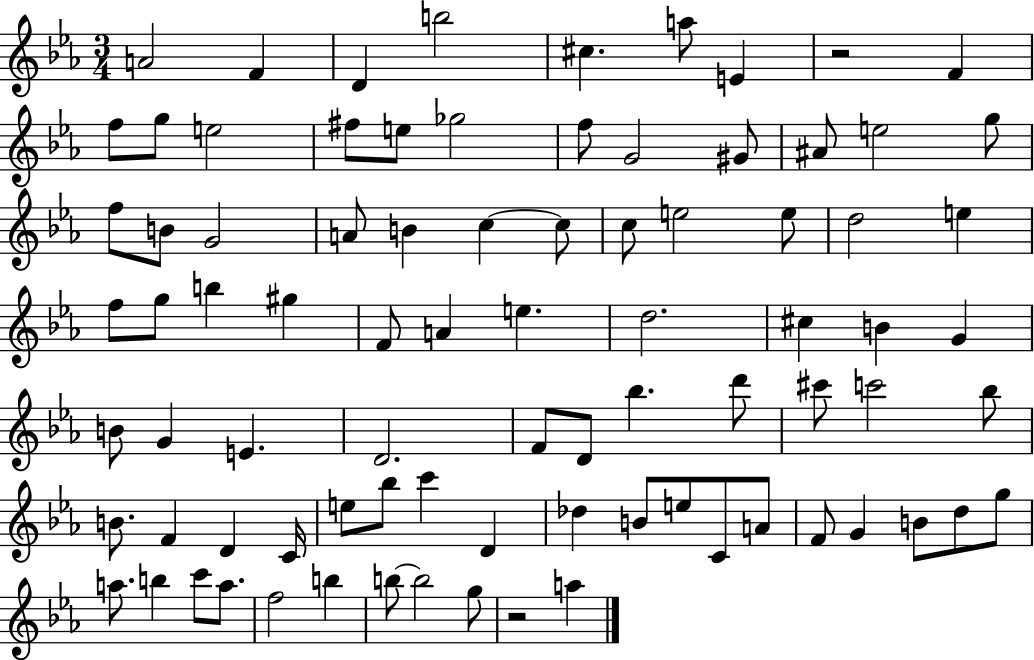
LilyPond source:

{
  \clef treble
  \numericTimeSignature
  \time 3/4
  \key ees \major
  a'2 f'4 | d'4 b''2 | cis''4. a''8 e'4 | r2 f'4 | \break f''8 g''8 e''2 | fis''8 e''8 ges''2 | f''8 g'2 gis'8 | ais'8 e''2 g''8 | \break f''8 b'8 g'2 | a'8 b'4 c''4~ c''8 | c''8 e''2 e''8 | d''2 e''4 | \break f''8 g''8 b''4 gis''4 | f'8 a'4 e''4. | d''2. | cis''4 b'4 g'4 | \break b'8 g'4 e'4. | d'2. | f'8 d'8 bes''4. d'''8 | cis'''8 c'''2 bes''8 | \break b'8. f'4 d'4 c'16 | e''8 bes''8 c'''4 d'4 | des''4 b'8 e''8 c'8 a'8 | f'8 g'4 b'8 d''8 g''8 | \break a''8. b''4 c'''8 a''8. | f''2 b''4 | b''8~ b''2 g''8 | r2 a''4 | \break \bar "|."
}